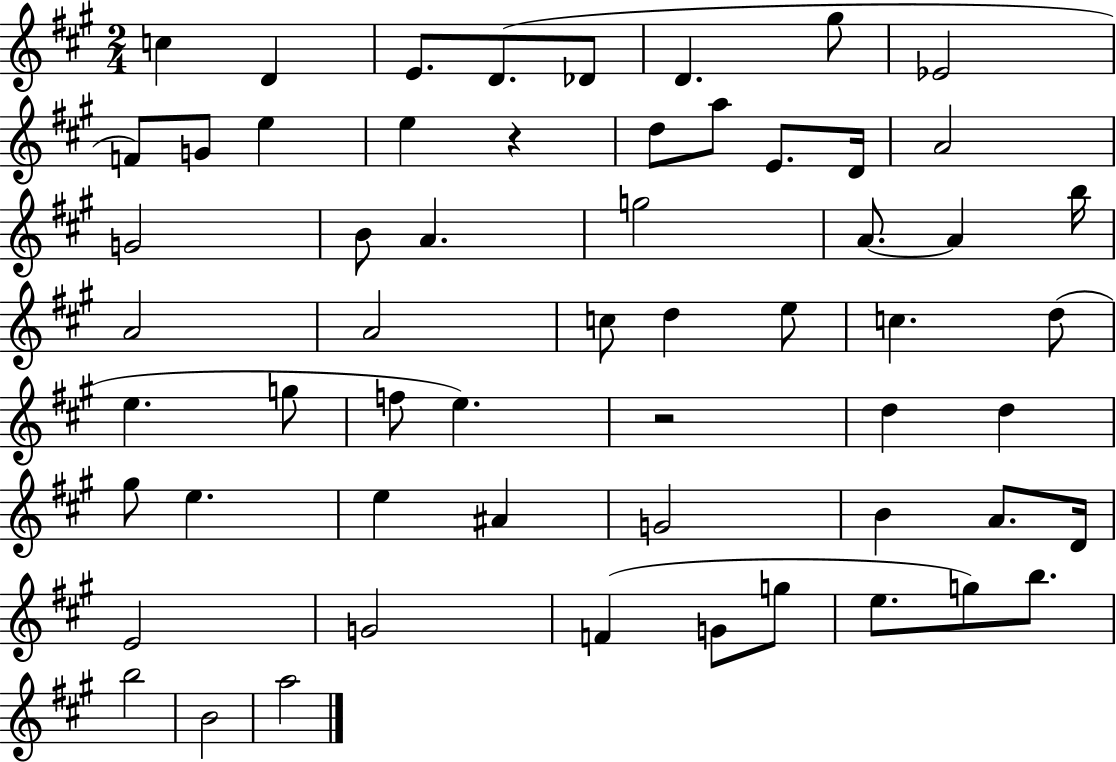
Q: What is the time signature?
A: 2/4